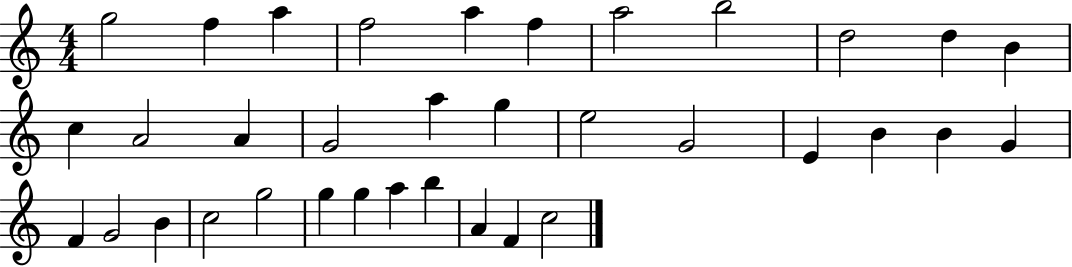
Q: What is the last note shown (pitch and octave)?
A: C5